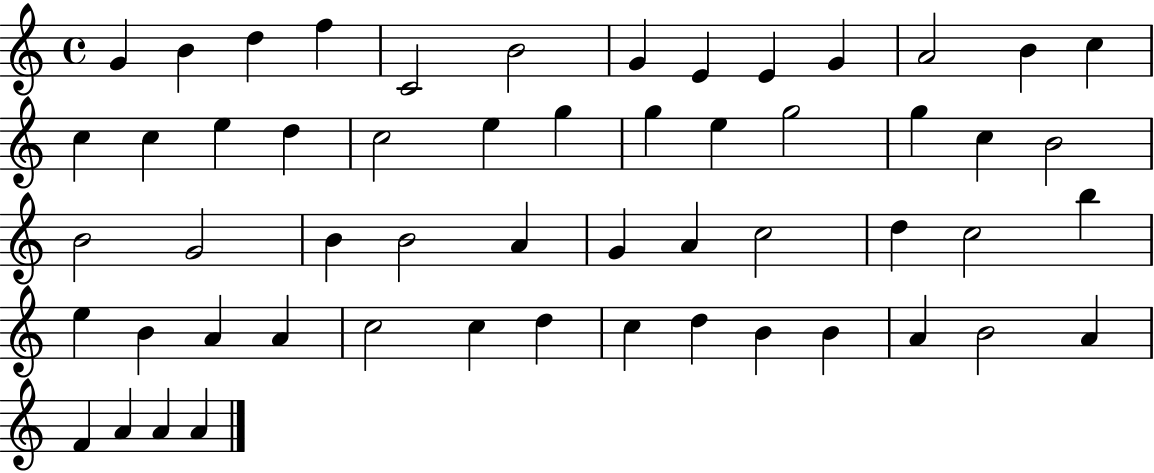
G4/q B4/q D5/q F5/q C4/h B4/h G4/q E4/q E4/q G4/q A4/h B4/q C5/q C5/q C5/q E5/q D5/q C5/h E5/q G5/q G5/q E5/q G5/h G5/q C5/q B4/h B4/h G4/h B4/q B4/h A4/q G4/q A4/q C5/h D5/q C5/h B5/q E5/q B4/q A4/q A4/q C5/h C5/q D5/q C5/q D5/q B4/q B4/q A4/q B4/h A4/q F4/q A4/q A4/q A4/q